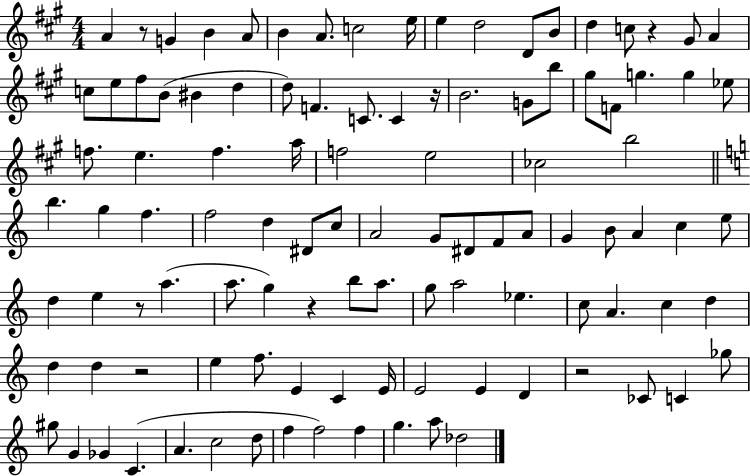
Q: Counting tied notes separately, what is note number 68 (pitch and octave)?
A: A5